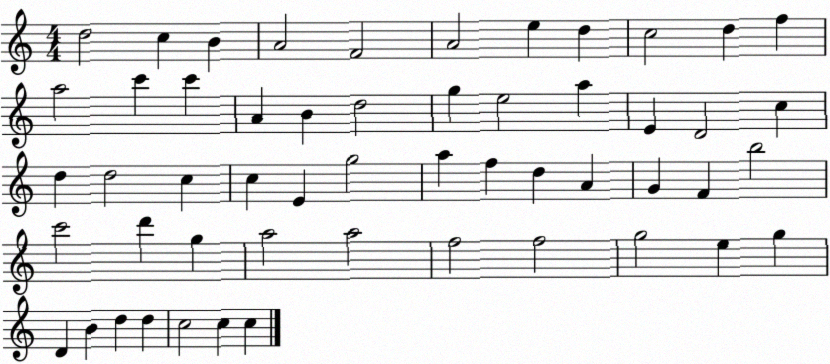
X:1
T:
M:4/4
L:1/8
K:C
d4 c2 B2 | A4 F4 | A4 e2 d2 | c4 d2 f2 |
a4 c'2 c'2 | A2 B2 d4 | g2 e4 a2 | E2 D4 c2 |
d2 d4 c2 | c2 E2 g4 | a2 f2 d2 A2 | G2 F2 b4 |
c'4 d'2 g2 | a4 a4 | f4 f4 | g4 e2 g2 |
D2 B2 d2 d2 | c4 c2 c2 |]